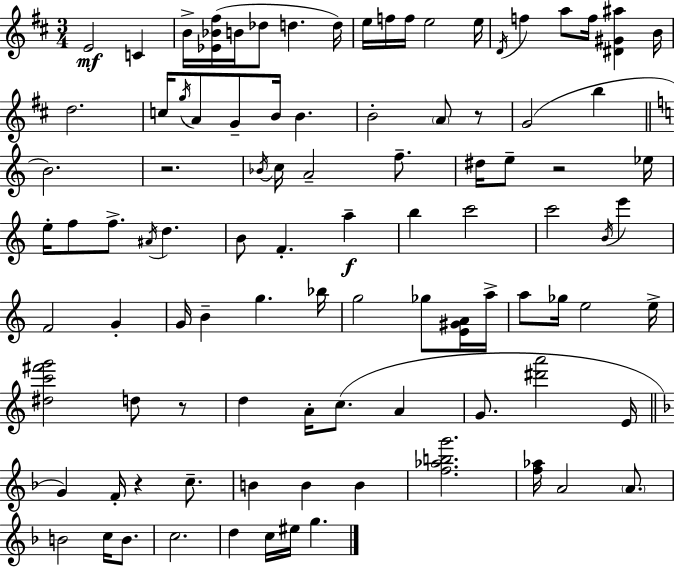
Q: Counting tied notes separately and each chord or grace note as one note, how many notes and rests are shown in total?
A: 97